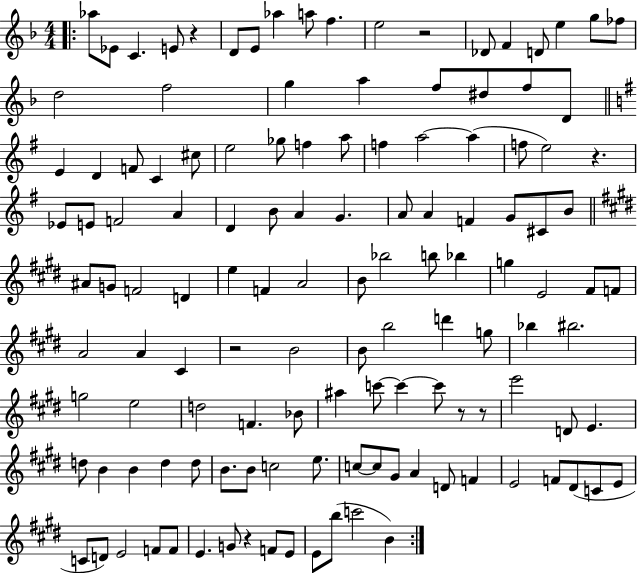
Ab5/e Eb4/e C4/q. E4/e R/q D4/e E4/e Ab5/q A5/e F5/q. E5/h R/h Db4/e F4/q D4/e E5/q G5/e Fb5/e D5/h F5/h G5/q A5/q F5/e D#5/e F5/e D4/e E4/q D4/q F4/e C4/q C#5/e E5/h Gb5/e F5/q A5/e F5/q A5/h A5/q F5/e E5/h R/q. Eb4/e E4/e F4/h A4/q D4/q B4/e A4/q G4/q. A4/e A4/q F4/q G4/e C#4/e B4/e A#4/e G4/e F4/h D4/q E5/q F4/q A4/h B4/e Bb5/h B5/e Bb5/q G5/q E4/h F#4/e F4/e A4/h A4/q C#4/q R/h B4/h B4/e B5/h D6/q G5/e Bb5/q B#5/h. G5/h E5/h D5/h F4/q. Bb4/e A#5/q C6/e C6/q C6/e R/e R/e E6/h D4/e E4/q. D5/e B4/q B4/q D5/q D5/e B4/e. B4/e C5/h E5/e. C5/e C5/e G#4/e A4/q D4/e F4/q E4/h F4/e D#4/e C4/e E4/e C4/e D4/e E4/h F4/e F4/e E4/q. G4/e R/q F4/e E4/e E4/e B5/e C6/h B4/q